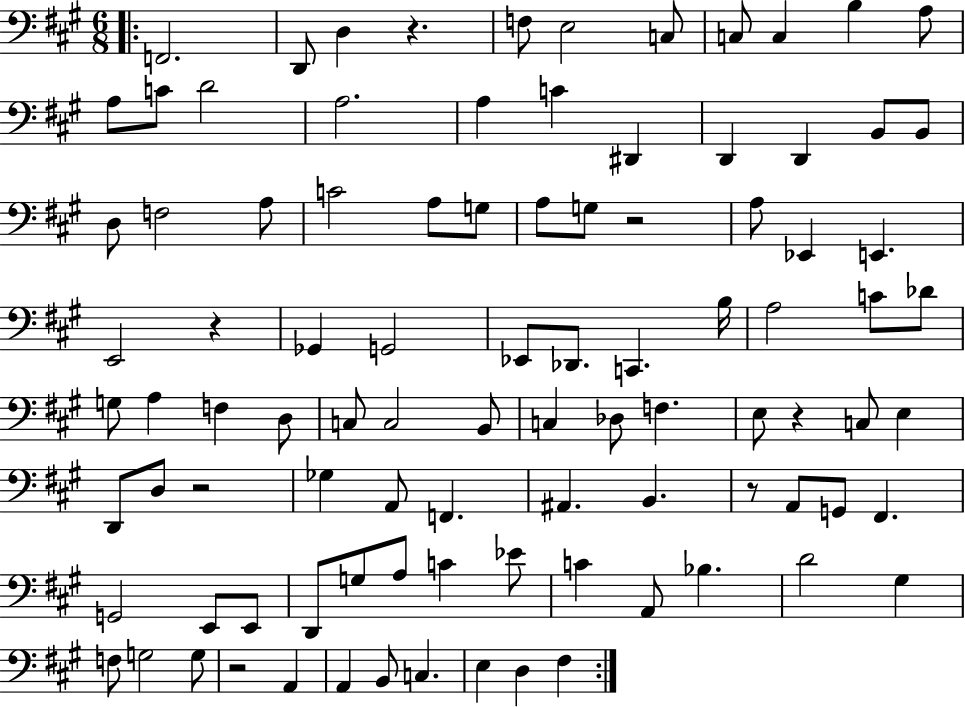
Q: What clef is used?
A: bass